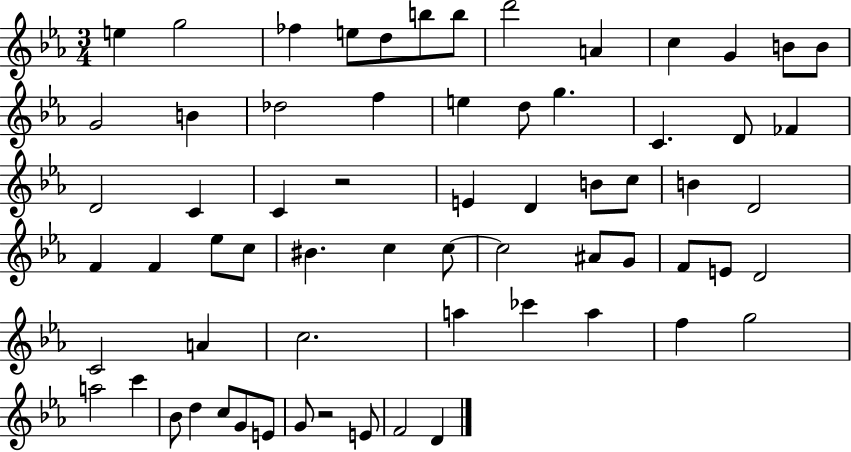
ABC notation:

X:1
T:
M:3/4
L:1/8
K:Eb
=e2 g4 | _f2 =e d =b =b | d'4 =A2 | c2 G2 =B =B |
G4 =B2 | _d4 f2 | =e2 d g3 | C3 D _F2 |
D4 C2 | C2 z4 | =E2 D2 =B c | =B2 D4 |
F2 F2 e c | ^B3 c2 c- | c4 ^A G | F =E D4 |
C4 =A2 | c6 | =a2 _c'2 =a2 | f2 g4 |
=a4 c'2 | B d2 c G =E | G z4 =E | F4 D2 |]